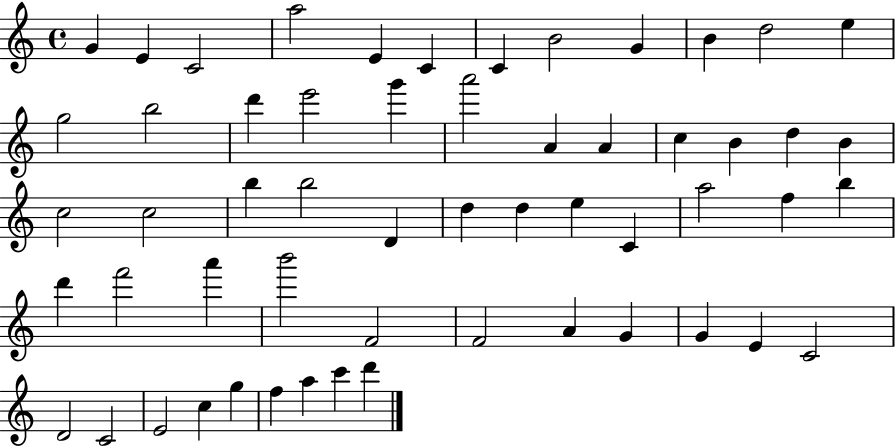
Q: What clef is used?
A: treble